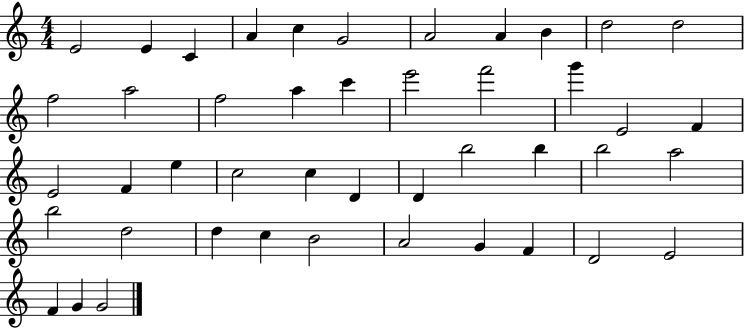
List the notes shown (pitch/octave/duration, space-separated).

E4/h E4/q C4/q A4/q C5/q G4/h A4/h A4/q B4/q D5/h D5/h F5/h A5/h F5/h A5/q C6/q E6/h F6/h G6/q E4/h F4/q E4/h F4/q E5/q C5/h C5/q D4/q D4/q B5/h B5/q B5/h A5/h B5/h D5/h D5/q C5/q B4/h A4/h G4/q F4/q D4/h E4/h F4/q G4/q G4/h